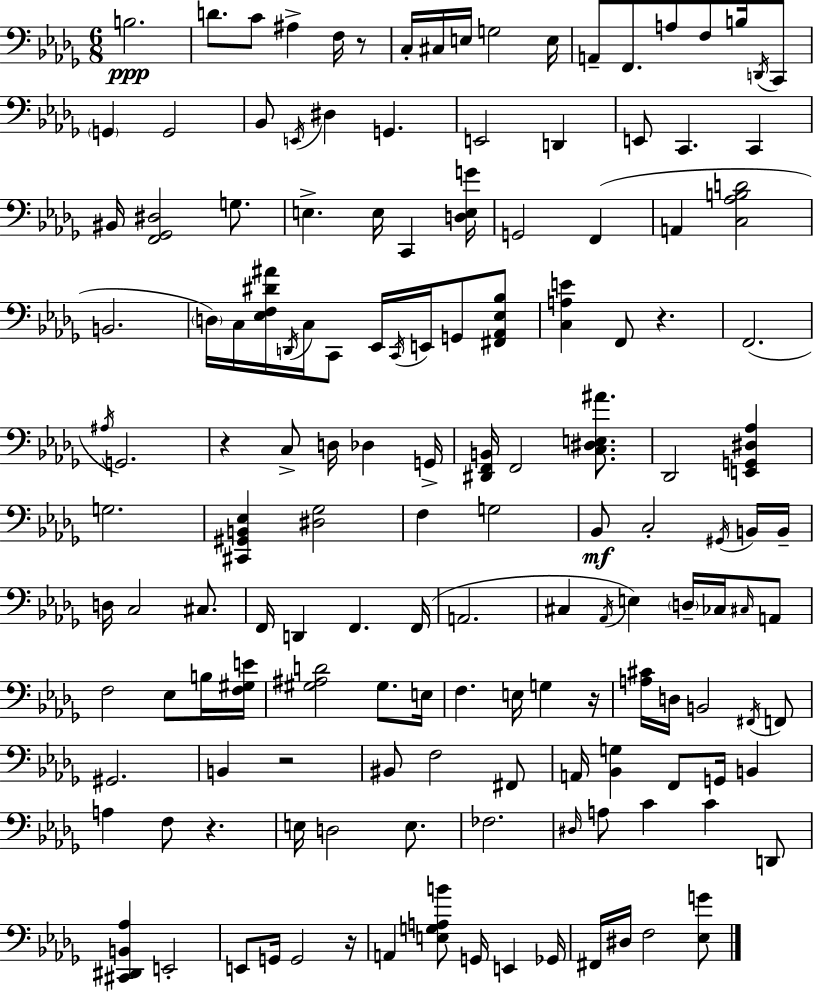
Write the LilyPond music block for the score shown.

{
  \clef bass
  \numericTimeSignature
  \time 6/8
  \key bes \minor
  b2.\ppp | d'8. c'8 ais4-> f16 r8 | c16-. cis16 e16 g2 e16 | a,8-- f,8. a8 f8 b16 \acciaccatura { d,16 } c,8 | \break \parenthesize g,4 g,2 | bes,8 \acciaccatura { e,16 } dis4 g,4. | e,2 d,4 | e,8 c,4. c,4 | \break bis,16 <f, ges, dis>2 g8. | e4.-> e16 c,4 <d e g'>16 | g,2 f,4( | a,4 <c aes b d'>2 | \break b,2. | \parenthesize d16) c16 <ees f dis' ais'>16 \acciaccatura { d,16 } c16 c,8 ees,16 \acciaccatura { c,16 } e,16 g,8 <fis, aes, ees bes>8 | <c a e'>4 f,8 r4. | f,2.( | \break \acciaccatura { ais16 } g,2.) | r4 c8-> d16 des4 g,16-> | <dis, f, b,>16 f,2 <c dis e ais'>8. | des,2 <e, g, dis aes>4 | \break g2. | <cis, gis, b, ees>4 <dis ges>2 | f4 g2 | bes,8\mf c2-. \acciaccatura { gis,16 } b,16 b,16-- | \break d16 c2 cis8. | f,16 d,4 f,4. f,16( | a,2. | cis4 \acciaccatura { aes,16 } e4) \parenthesize d16-- ces16 \grace { cis16 } a,8 | \break f2 ees8 b16 <f gis e'>16 | <gis ais d'>2 gis8. e16 | f4. e16 g4 r16 | <a cis'>16 d16 b,2 \acciaccatura { fis,16 } f,8 | \break gis,2. | b,4 r2 | bis,8 f2 fis,8 | a,16 <bes, g>4 f,8 g,16 b,4 | \break a4 f8 r4. | e16 d2 e8. | fes2. | \grace { dis16 } a8 c'4 c'4 d,8 | \break <cis, dis, b, aes>4 e,2-. | e,8 g,16 g,2 r16 | a,4 <e g a b'>8 g,16 e,4 ges,16 | fis,16 dis16 f2 <ees g'>8 | \break \bar "|."
}